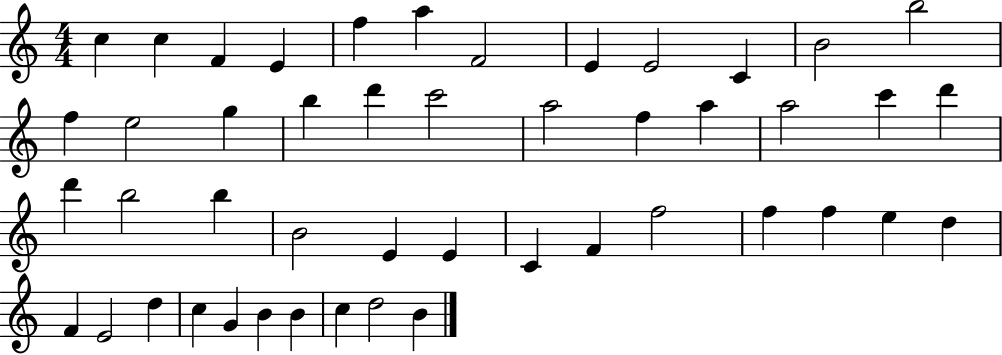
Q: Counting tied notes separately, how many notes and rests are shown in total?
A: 47